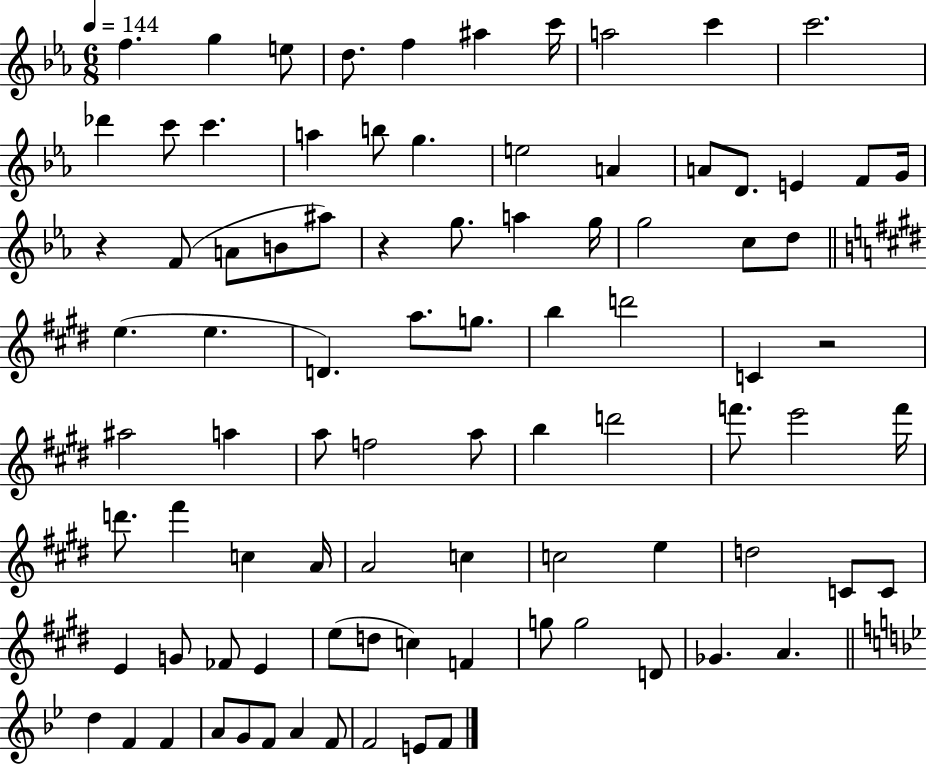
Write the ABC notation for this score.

X:1
T:
M:6/8
L:1/8
Q:1/4=144
K:Eb
f3 g2 =e | d3/2 f2 ^a2 c'/2 | =a4 c'2 | c'6 |
_d'2 c' c'3 | =a2 =b g3 | =e4 =A2 | =A D3/2 =E2 F G/2 |
z2 (F =A =B ^a) | z2 g3/2 =a2 g/2 | g4 c d ||
K:E
(e3 e3 | =D3) a3/2 =g3/2 | b2 =d'4 | =C2 z4 |
^a4 =a2 | a =f4 a | b2 =d'4 | =f'3/2 e'4 =f'/2 |
=d'3/2 f'2 =c2 A/2 | A4 =c2 | =c4 e2 | =d4 =C =C |
E2 =G _F E2 | (e =d =c2) =F2 | =g =g4 =D | _G3 A3 ||
K:Bb
d2 F2 F2 | A G F A2 F | F4 =E F |]